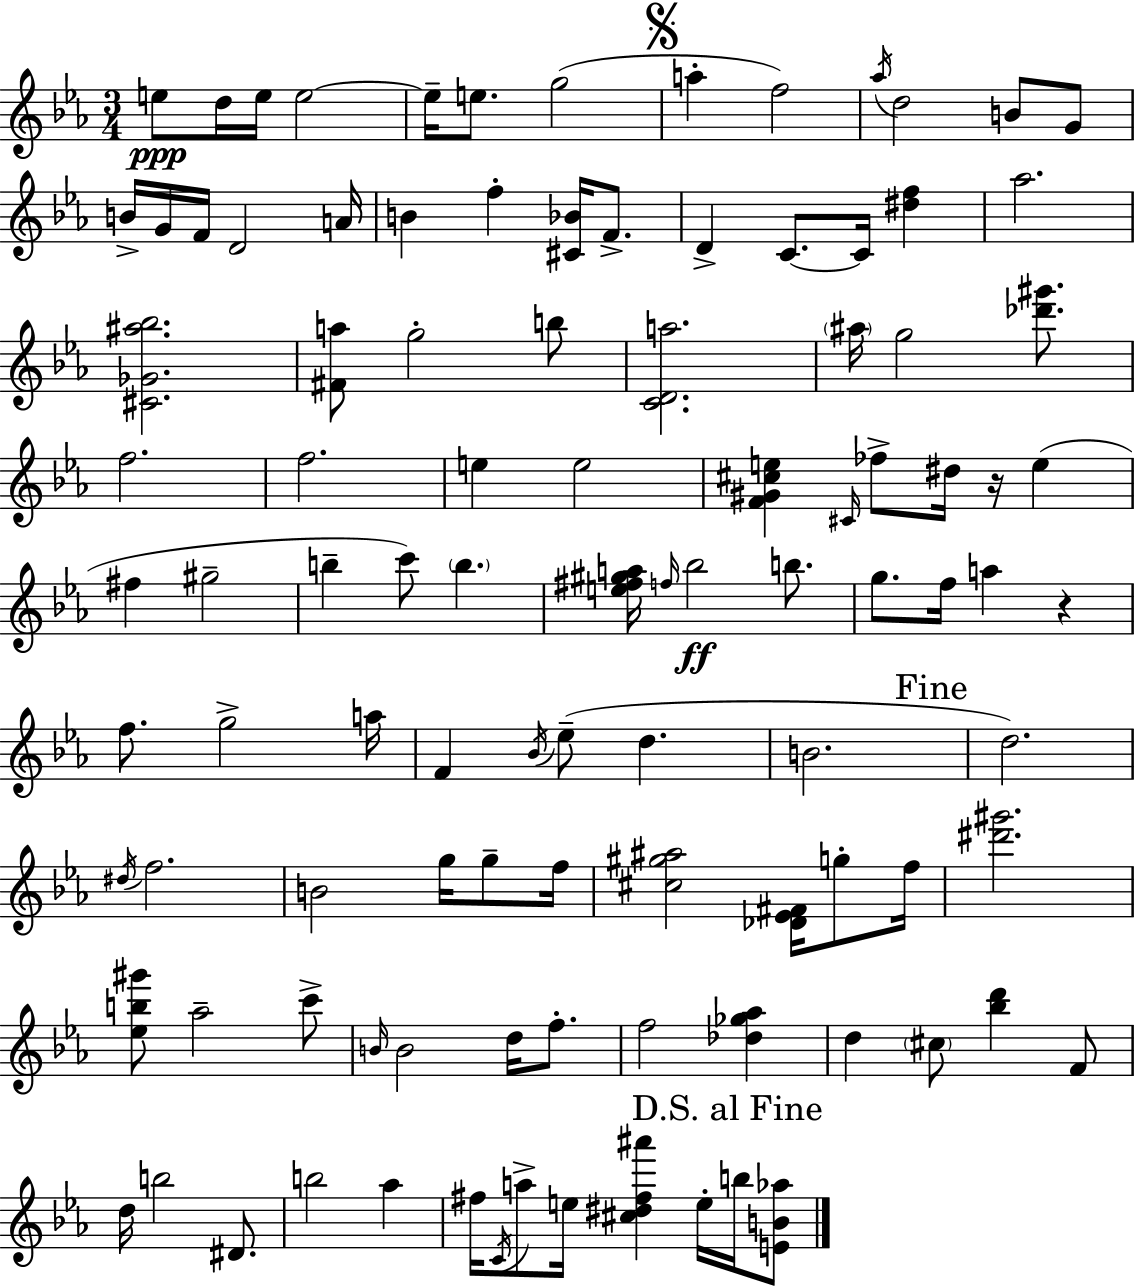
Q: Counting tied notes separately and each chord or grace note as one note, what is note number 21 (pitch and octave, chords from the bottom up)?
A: [C#4,Bb4]